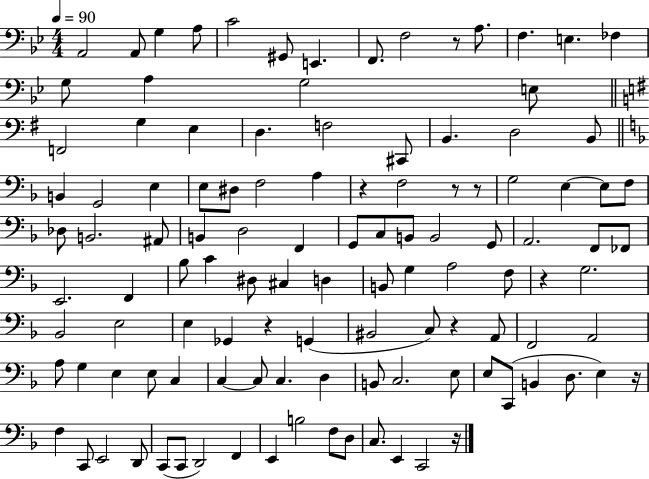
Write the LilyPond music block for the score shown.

{
  \clef bass
  \numericTimeSignature
  \time 4/4
  \key bes \major
  \tempo 4 = 90
  a,2 a,8 g4 a8 | c'2 gis,8 e,4. | f,8. f2 r8 a8. | f4. e4. fes4 | \break g8 a4 g2 e8 | \bar "||" \break \key g \major f,2 g4 e4 | d4. f2 cis,8 | b,4. d2 b,8 | \bar "||" \break \key f \major b,4 g,2 e4 | e8 dis8 f2 a4 | r4 f2 r8 r8 | g2 e4~ e8 f8 | \break des8 b,2. ais,8 | b,4 d2 f,4 | g,8 c8 b,8 b,2 g,8 | a,2. f,8 fes,8 | \break e,2. f,4 | bes8 c'4 dis8 cis4 d4 | b,8 g4 a2 f8 | r4 g2. | \break bes,2 e2 | e4 ges,4 r4 g,4( | bis,2 c8) r4 a,8 | f,2 a,2 | \break a8 g4 e4 e8 c4 | c4~ c8 c4. d4 | b,8 c2. e8 | e8 c,8( b,4 d8. e4) r16 | \break f4 c,8 e,2 d,8 | c,8( c,8 d,2) f,4 | e,4 b2 f8 d8 | c8. e,4 c,2 r16 | \break \bar "|."
}